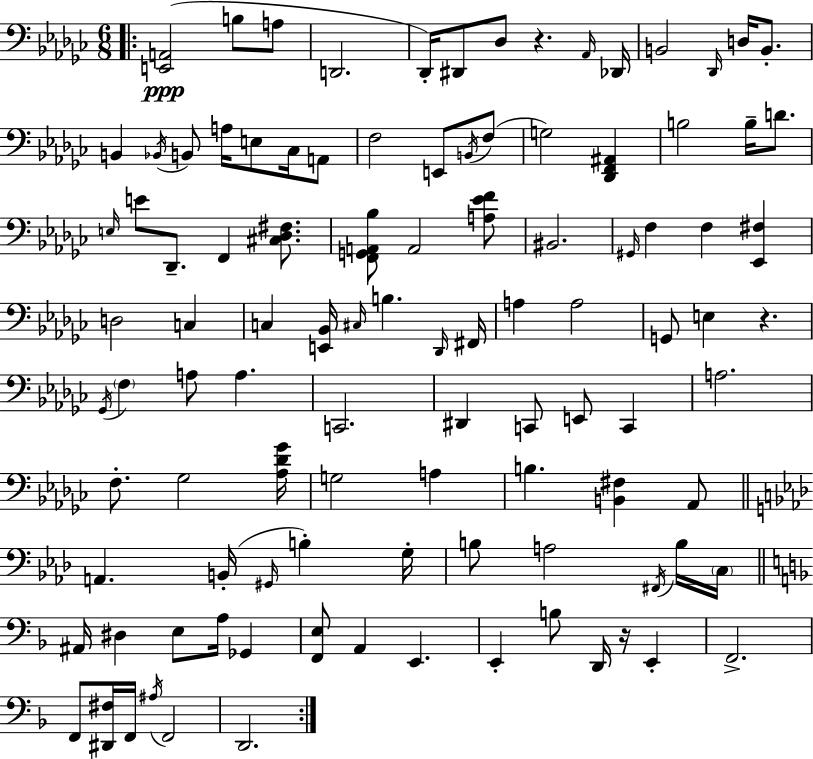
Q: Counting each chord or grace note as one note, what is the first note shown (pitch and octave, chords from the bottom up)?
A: [E2,A2]